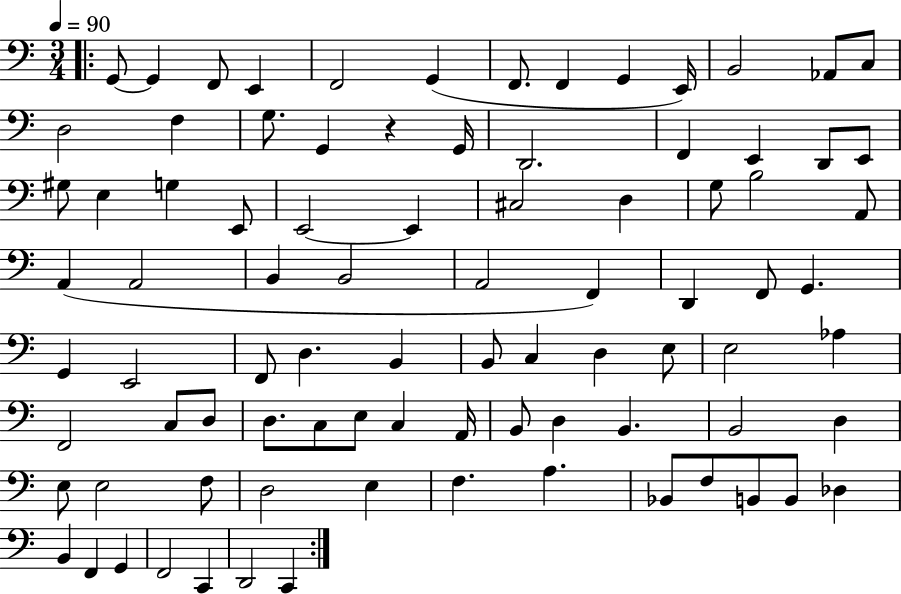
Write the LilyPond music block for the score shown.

{
  \clef bass
  \numericTimeSignature
  \time 3/4
  \key c \major
  \tempo 4 = 90
  \repeat volta 2 { \bar ".|:" g,8~ g,4 f,8 e,4 | f,2 g,4( | f,8. f,4 g,4 e,16) | b,2 aes,8 c8 | \break d2 f4 | g8. g,4 r4 g,16 | d,2. | f,4 e,4 d,8 e,8 | \break gis8 e4 g4 e,8 | e,2~ e,4 | cis2 d4 | g8 b2 a,8 | \break a,4( a,2 | b,4 b,2 | a,2 f,4) | d,4 f,8 g,4. | \break g,4 e,2 | f,8 d4. b,4 | b,8 c4 d4 e8 | e2 aes4 | \break f,2 c8 d8 | d8. c8 e8 c4 a,16 | b,8 d4 b,4. | b,2 d4 | \break e8 e2 f8 | d2 e4 | f4. a4. | bes,8 f8 b,8 b,8 des4 | \break b,4 f,4 g,4 | f,2 c,4 | d,2 c,4 | }
}